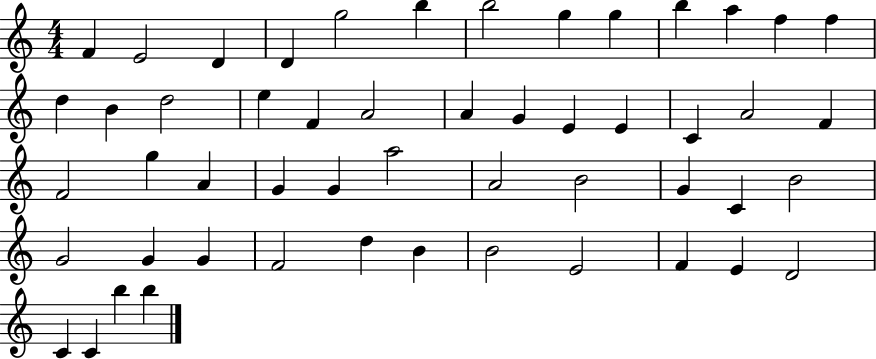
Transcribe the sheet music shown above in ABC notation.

X:1
T:
M:4/4
L:1/8
K:C
F2 E4 D2 | D2 g4 b2 | b4 g2 g2 | b2 a2 f2 f2 |
d2 B2 d4 | e2 F2 A4 | A2 G2 E2 E2 | C2 A4 F2 |
F4 g2 A2 | G2 G2 a4 | A4 B4 | G2 C2 B4 |
G4 G2 G2 | F4 d2 B2 | B4 E4 | F2 E2 D4 |
C2 C2 b2 b2 |]